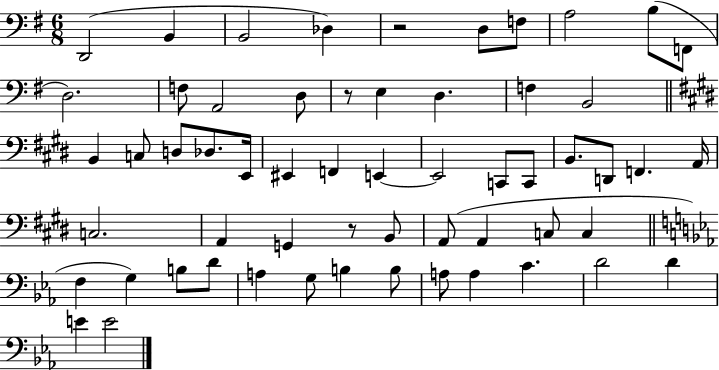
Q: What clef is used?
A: bass